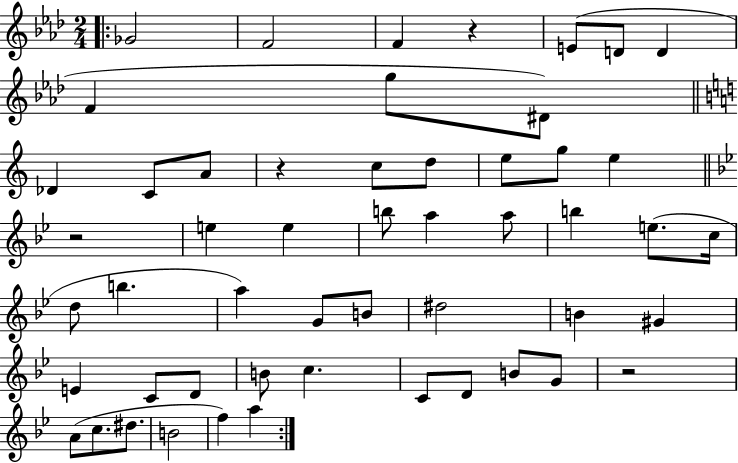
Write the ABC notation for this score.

X:1
T:
M:2/4
L:1/8
K:Ab
|: _G4 | F4 | F2 z2 | (=E =D =D2 |
F2 g ^D) ||
K:C
_D2 C A | z2 c d | e g e2 ||
K:Bb
z4 | =e2 =e2 | =b a2 a | =b2 (=e3/2 c/2 |
d =b3 | a2) G =B | ^d4 | =B2 ^G2 |
=E2 C D | =B c3 | C D =B G | z4 |
(A c3/2 ^d3/2 | =B4 | f2) a2 :|